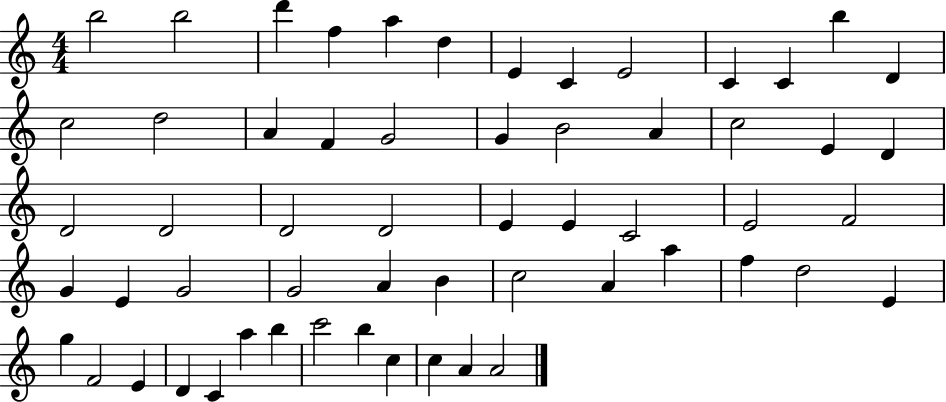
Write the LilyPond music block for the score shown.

{
  \clef treble
  \numericTimeSignature
  \time 4/4
  \key c \major
  b''2 b''2 | d'''4 f''4 a''4 d''4 | e'4 c'4 e'2 | c'4 c'4 b''4 d'4 | \break c''2 d''2 | a'4 f'4 g'2 | g'4 b'2 a'4 | c''2 e'4 d'4 | \break d'2 d'2 | d'2 d'2 | e'4 e'4 c'2 | e'2 f'2 | \break g'4 e'4 g'2 | g'2 a'4 b'4 | c''2 a'4 a''4 | f''4 d''2 e'4 | \break g''4 f'2 e'4 | d'4 c'4 a''4 b''4 | c'''2 b''4 c''4 | c''4 a'4 a'2 | \break \bar "|."
}